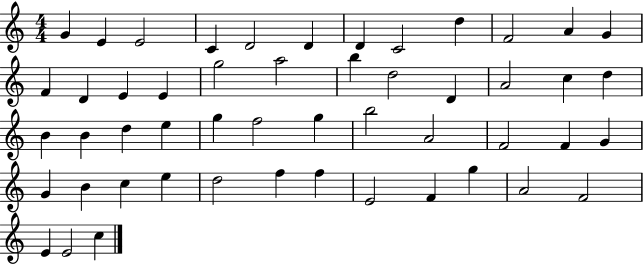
G4/q E4/q E4/h C4/q D4/h D4/q D4/q C4/h D5/q F4/h A4/q G4/q F4/q D4/q E4/q E4/q G5/h A5/h B5/q D5/h D4/q A4/h C5/q D5/q B4/q B4/q D5/q E5/q G5/q F5/h G5/q B5/h A4/h F4/h F4/q G4/q G4/q B4/q C5/q E5/q D5/h F5/q F5/q E4/h F4/q G5/q A4/h F4/h E4/q E4/h C5/q